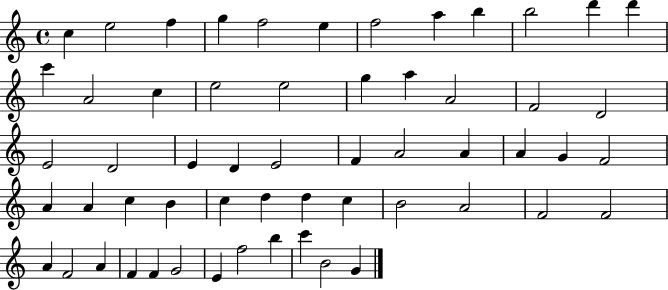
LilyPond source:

{
  \clef treble
  \time 4/4
  \defaultTimeSignature
  \key c \major
  c''4 e''2 f''4 | g''4 f''2 e''4 | f''2 a''4 b''4 | b''2 d'''4 d'''4 | \break c'''4 a'2 c''4 | e''2 e''2 | g''4 a''4 a'2 | f'2 d'2 | \break e'2 d'2 | e'4 d'4 e'2 | f'4 a'2 a'4 | a'4 g'4 f'2 | \break a'4 a'4 c''4 b'4 | c''4 d''4 d''4 c''4 | b'2 a'2 | f'2 f'2 | \break a'4 f'2 a'4 | f'4 f'4 g'2 | e'4 f''2 b''4 | c'''4 b'2 g'4 | \break \bar "|."
}